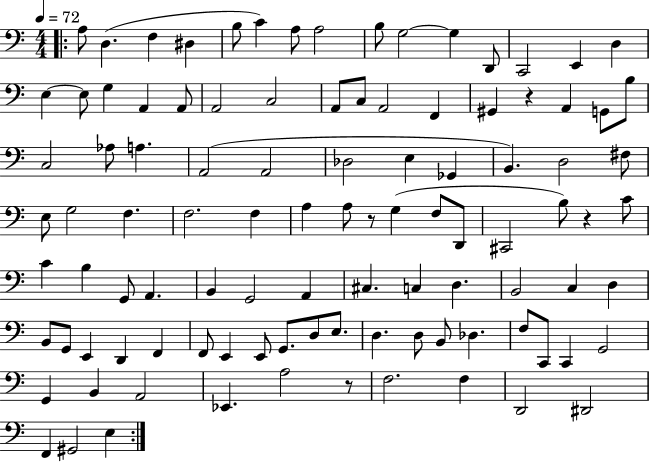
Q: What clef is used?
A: bass